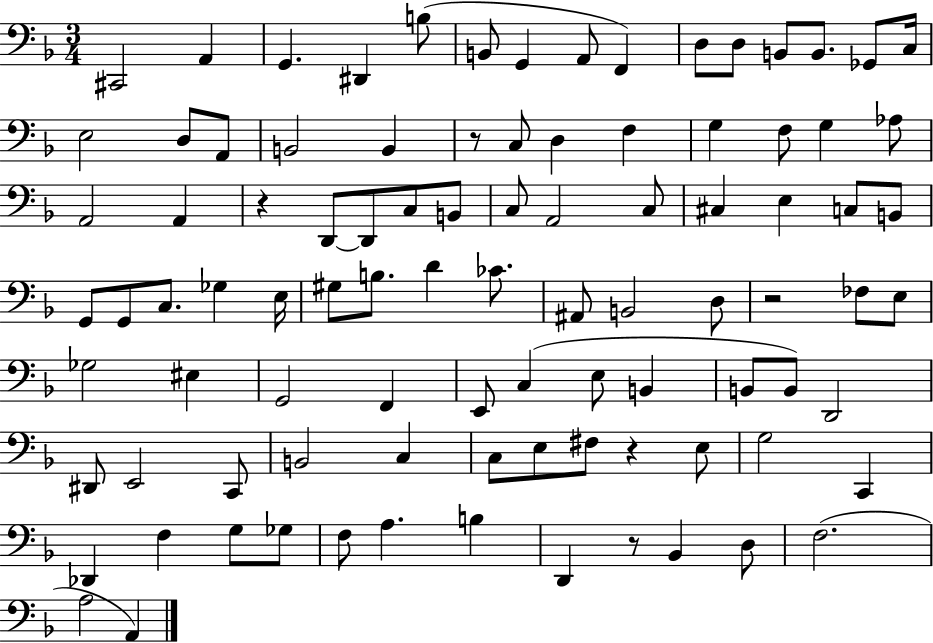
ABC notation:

X:1
T:
M:3/4
L:1/8
K:F clef=bass
^C,,4 A,,2 | G,,3 ^D,,2 (=B, | =B,, G,,2 A,, F,,2) | D, D, =B,, =B,,3/2 _G,, C,/2 |
E,4 D, A,, | =B,,4 =B,,2 | z C, D,2 F,2 | G,2 F, G,2 _A, |
A,,4 A,,2 | z2 D,,- D,, C, =B,, | C, A,,4 C, | ^C,2 E,2 =C, =B,, |
G,, G,, C,3/2 _G,2 E,/2 | ^G, =B,3/2 D2 _C3/2 | ^A,, =B,,4 D, | z4 _F, E, |
_G,4 ^E,2 | G,,4 F,,2 | E,, (C,2 E, =B,,2 | =B,, =B,,) D,,4 |
^D,, E,,4 C,, | =B,,4 C,2 | C, E, ^F, z2 E, | G,4 C,,2 |
_D,,2 F,2 G, _G, | F, A,3 =B,2 | D,,2 z B,,2 D, | (F,6 |
A,4 A,,2) |]